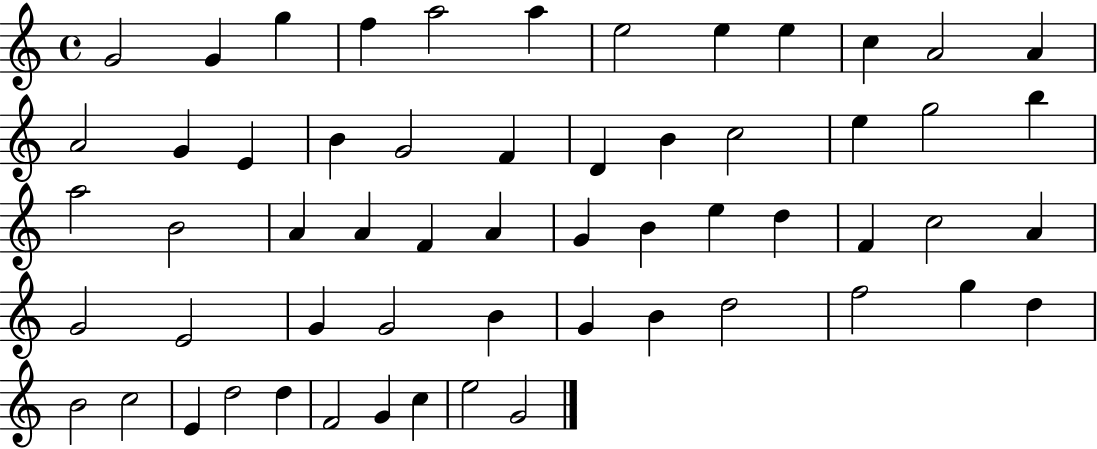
G4/h G4/q G5/q F5/q A5/h A5/q E5/h E5/q E5/q C5/q A4/h A4/q A4/h G4/q E4/q B4/q G4/h F4/q D4/q B4/q C5/h E5/q G5/h B5/q A5/h B4/h A4/q A4/q F4/q A4/q G4/q B4/q E5/q D5/q F4/q C5/h A4/q G4/h E4/h G4/q G4/h B4/q G4/q B4/q D5/h F5/h G5/q D5/q B4/h C5/h E4/q D5/h D5/q F4/h G4/q C5/q E5/h G4/h